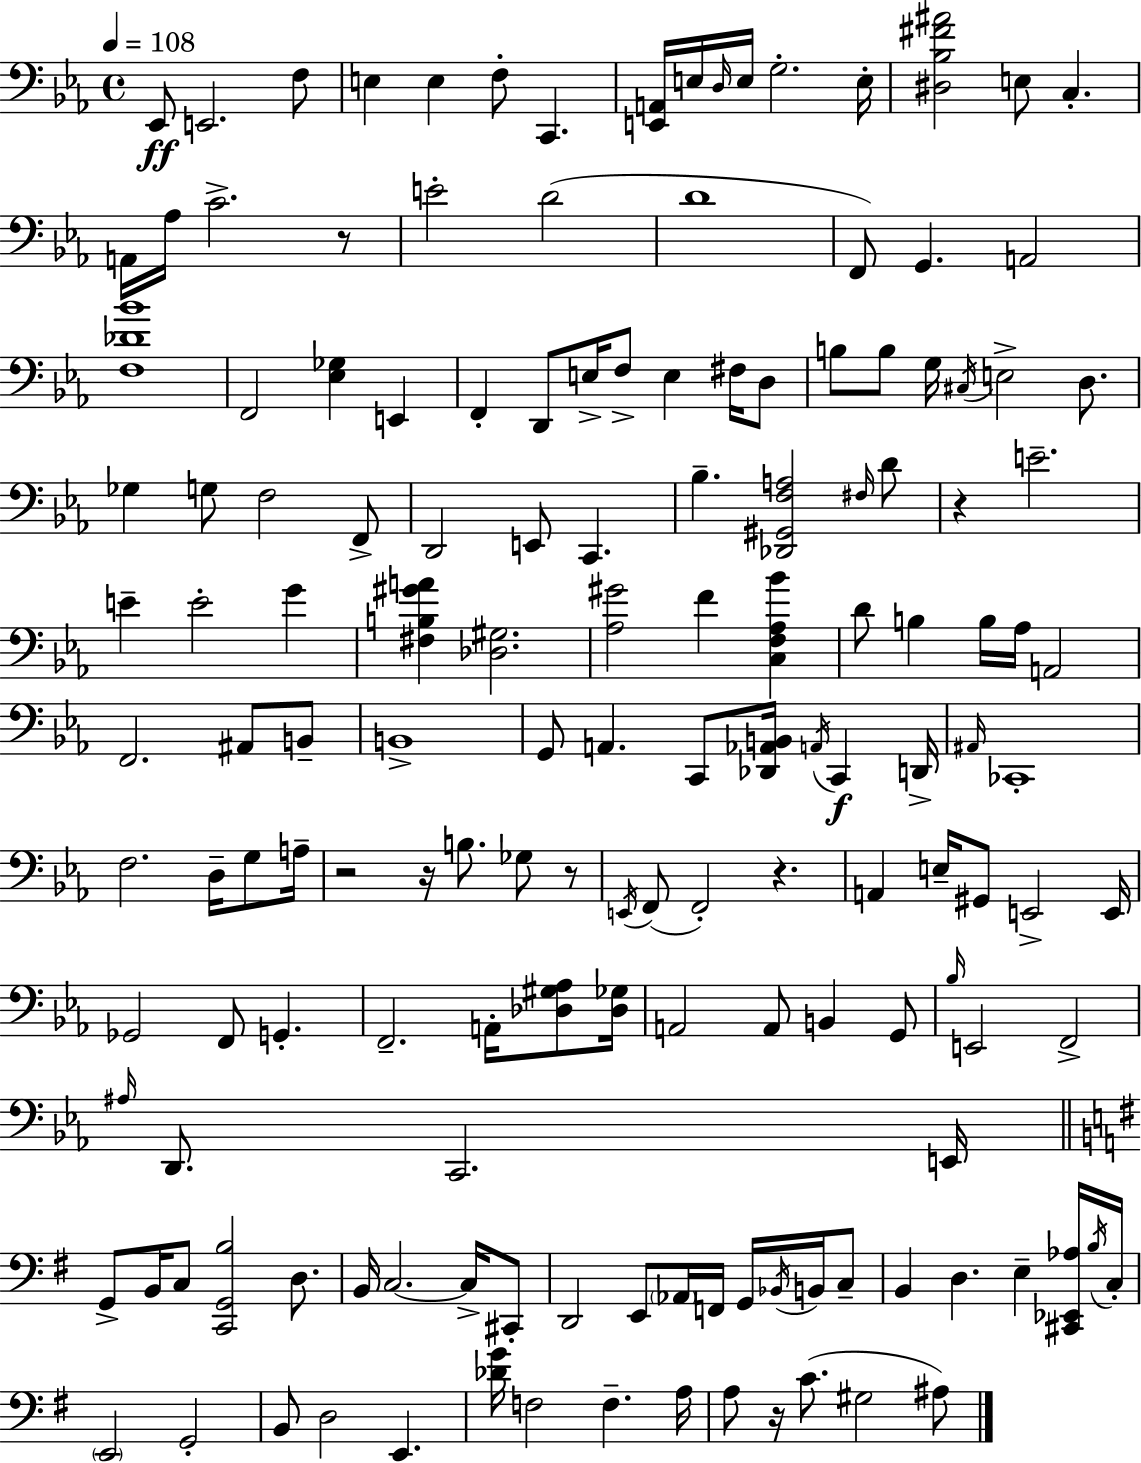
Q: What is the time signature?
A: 4/4